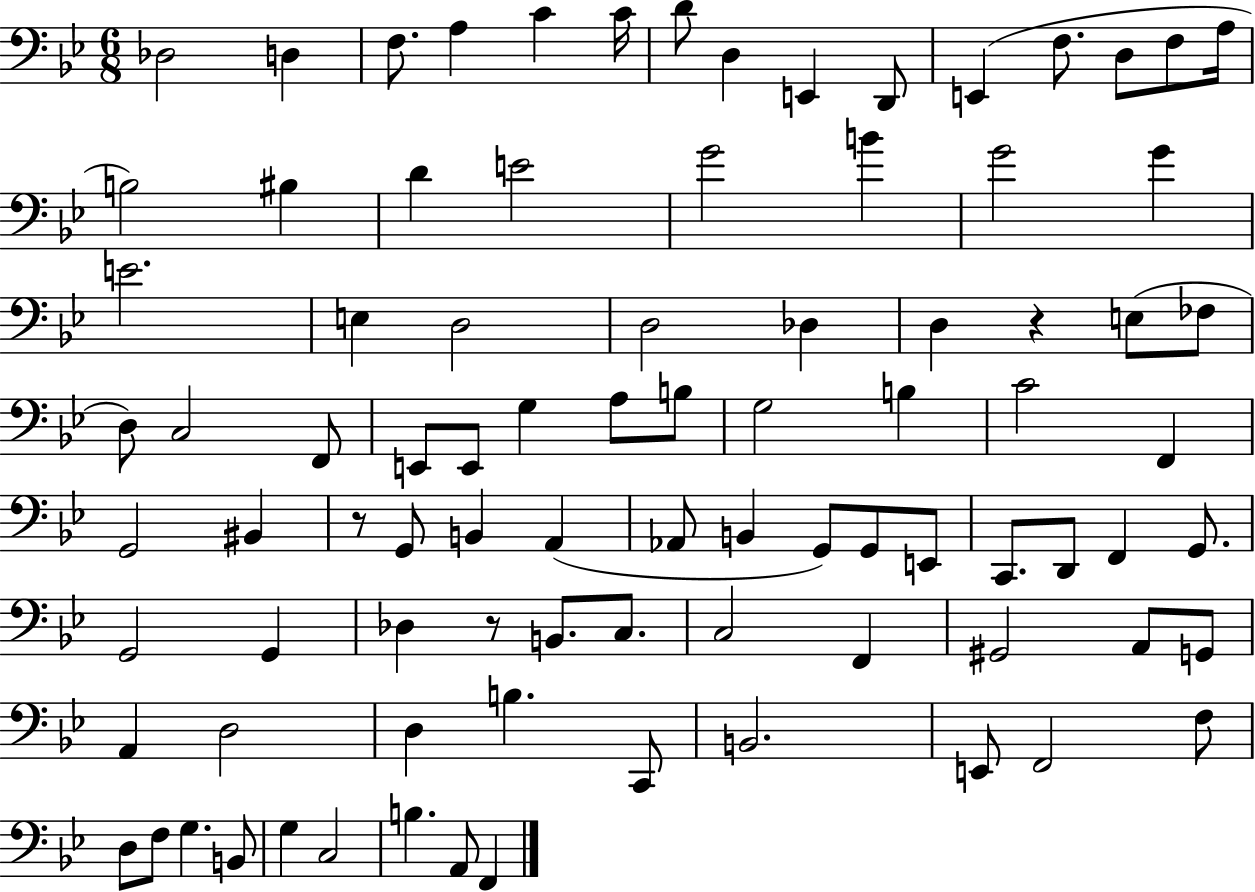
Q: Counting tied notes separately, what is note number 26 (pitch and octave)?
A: D3